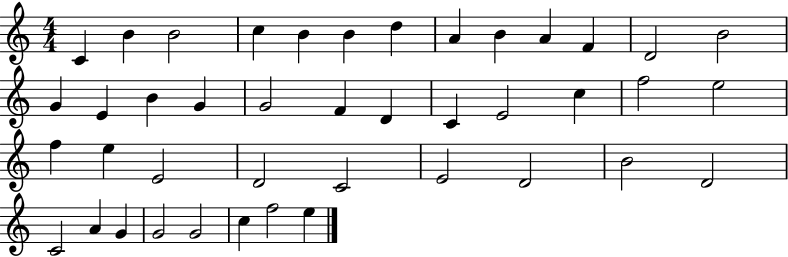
{
  \clef treble
  \numericTimeSignature
  \time 4/4
  \key c \major
  c'4 b'4 b'2 | c''4 b'4 b'4 d''4 | a'4 b'4 a'4 f'4 | d'2 b'2 | \break g'4 e'4 b'4 g'4 | g'2 f'4 d'4 | c'4 e'2 c''4 | f''2 e''2 | \break f''4 e''4 e'2 | d'2 c'2 | e'2 d'2 | b'2 d'2 | \break c'2 a'4 g'4 | g'2 g'2 | c''4 f''2 e''4 | \bar "|."
}